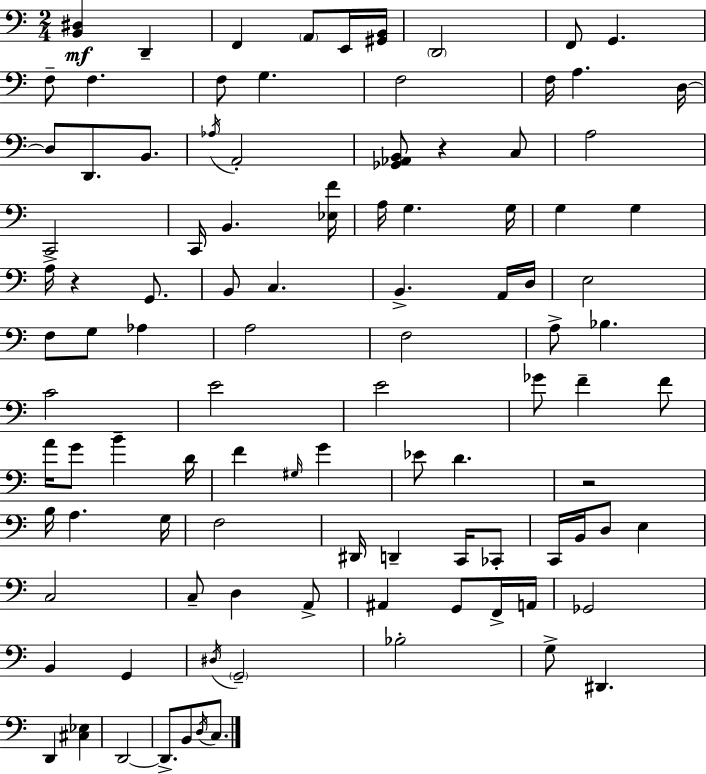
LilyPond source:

{
  \clef bass
  \numericTimeSignature
  \time 2/4
  \key a \minor
  <b, dis>4\mf d,4-- | f,4 \parenthesize a,8 e,16 <gis, b,>16 | \parenthesize d,2 | f,8 g,4. | \break f8-- f4. | f8 g4. | f2 | f16 a4. d16~ | \break d8 d,8. b,8. | \acciaccatura { aes16 } a,2-. | <ges, aes, b,>8 r4 c8 | a2 | \break c,2 | c,16 b,4. <ees f'>16 | a16 g4. g16 | g4 g4 | \break a16-> r4 g,8. | b,8 c4. | b,4.-> a,16 d16 | e2 | \break f8 g8 aes4 | a2 | f2 | a8-> bes4. | \break c'2 | e'2 | e'2 | ges'8 f'4-- f'8 | \break a'16 g'8 b'4-- d'16 | f'4 \grace { gis16 } g'4 | ees'8 d'4. | r2 | \break b16 a4. g16 | f2 | dis,16 d,4-- c,16 ces,8-. | c,16 b,16 d8 e4 | \break c2 | c8-- d4 a,8-> | ais,4 g,8 f,16-> a,16 | ges,2 | \break b,4 g,4 | \acciaccatura { dis16 } \parenthesize g,2-- | bes2-. | g8-> dis,4. | \break d,4 <cis ees>4 | d,2~ | d,8.-> b,8 \acciaccatura { d16 } c8. | \bar "|."
}